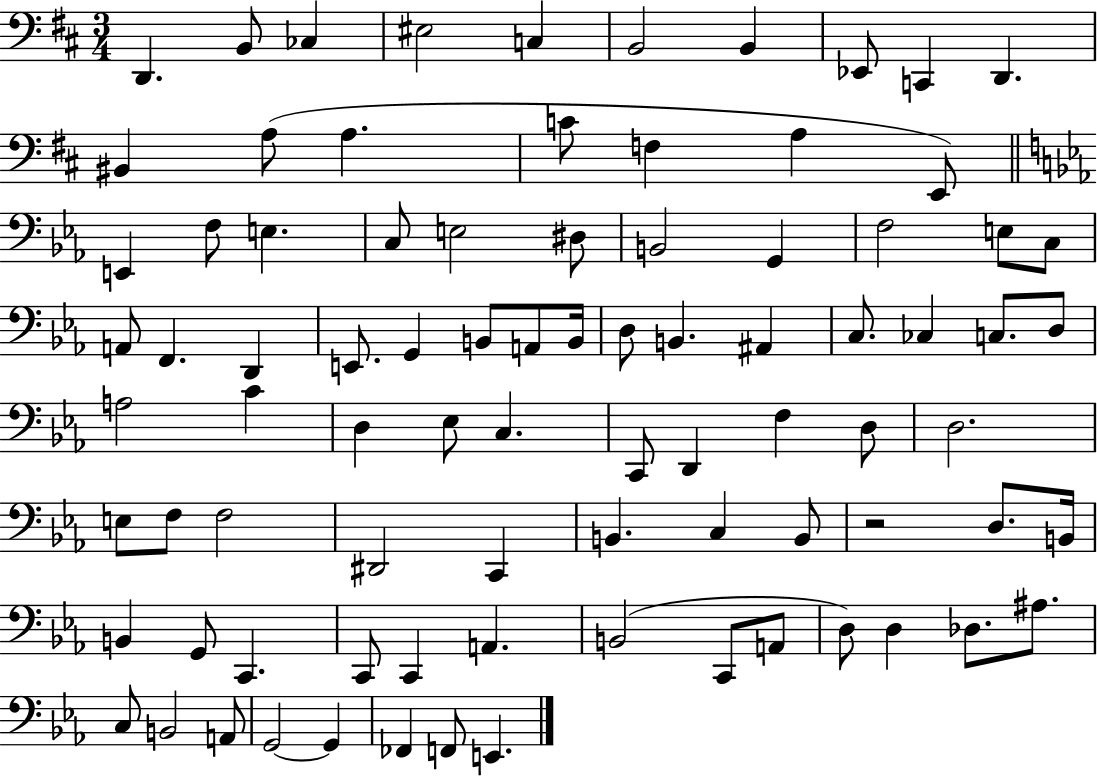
{
  \clef bass
  \numericTimeSignature
  \time 3/4
  \key d \major
  d,4. b,8 ces4 | eis2 c4 | b,2 b,4 | ees,8 c,4 d,4. | \break bis,4 a8( a4. | c'8 f4 a4 e,8) | \bar "||" \break \key c \minor e,4 f8 e4. | c8 e2 dis8 | b,2 g,4 | f2 e8 c8 | \break a,8 f,4. d,4 | e,8. g,4 b,8 a,8 b,16 | d8 b,4. ais,4 | c8. ces4 c8. d8 | \break a2 c'4 | d4 ees8 c4. | c,8 d,4 f4 d8 | d2. | \break e8 f8 f2 | dis,2 c,4 | b,4. c4 b,8 | r2 d8. b,16 | \break b,4 g,8 c,4. | c,8 c,4 a,4. | b,2( c,8 a,8 | d8) d4 des8. ais8. | \break c8 b,2 a,8 | g,2~ g,4 | fes,4 f,8 e,4. | \bar "|."
}